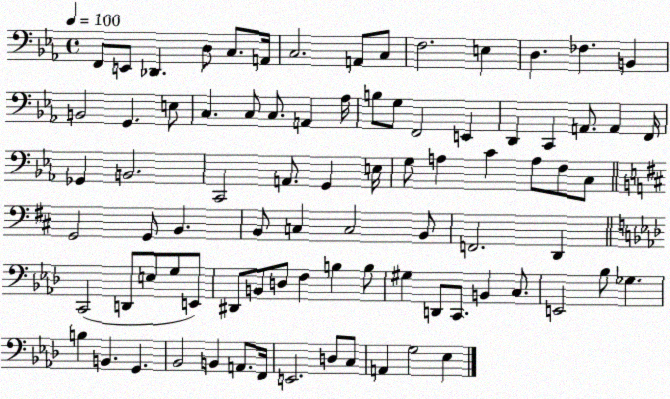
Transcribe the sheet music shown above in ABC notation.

X:1
T:
M:C
L:1/8
Q:1/4=100
K:Eb clef=bass
F,, =E,, _D,,3 =D, C,3/2 =A,,/2 | C,6 =A,, C, | F,6 =E,2 | D,3 _F,3 =B,,2 |
=B,,4 G,,3 =E, | C,3 C, C,3/2 =A,,2 _A,/2 | =B, G, F,,4 =E,,2 | D,,2 C,,2 =A,,3/2 =A,,2 F,,/2 |
_G,,2 =B,,6 | C,,4 =A,,3/2 G,,2 =E,/2 | G, =A,2 C2 =A, F, C, ||
K:D clef=bass
G,,4 G,, B,,3 | B,, =C,2 =C,4 B,, | =F,,6 D,,2 ||
K:Ab clef=bass
(C,,4 =D,, =E, G, =E,,) | ^D,, =B,, =D, F,2 =B,2 =B, | ^G,2 =D,, C,,3/2 =B,,2 C,3/2 | =E,,4 B, _G,3 |
=B,2 =B,,3 G,,3 | B,,4 =B,,2 =A,,3/2 F,,/2 | =E,,6 =D, C, | =A,,2 G,4 E,2 |]